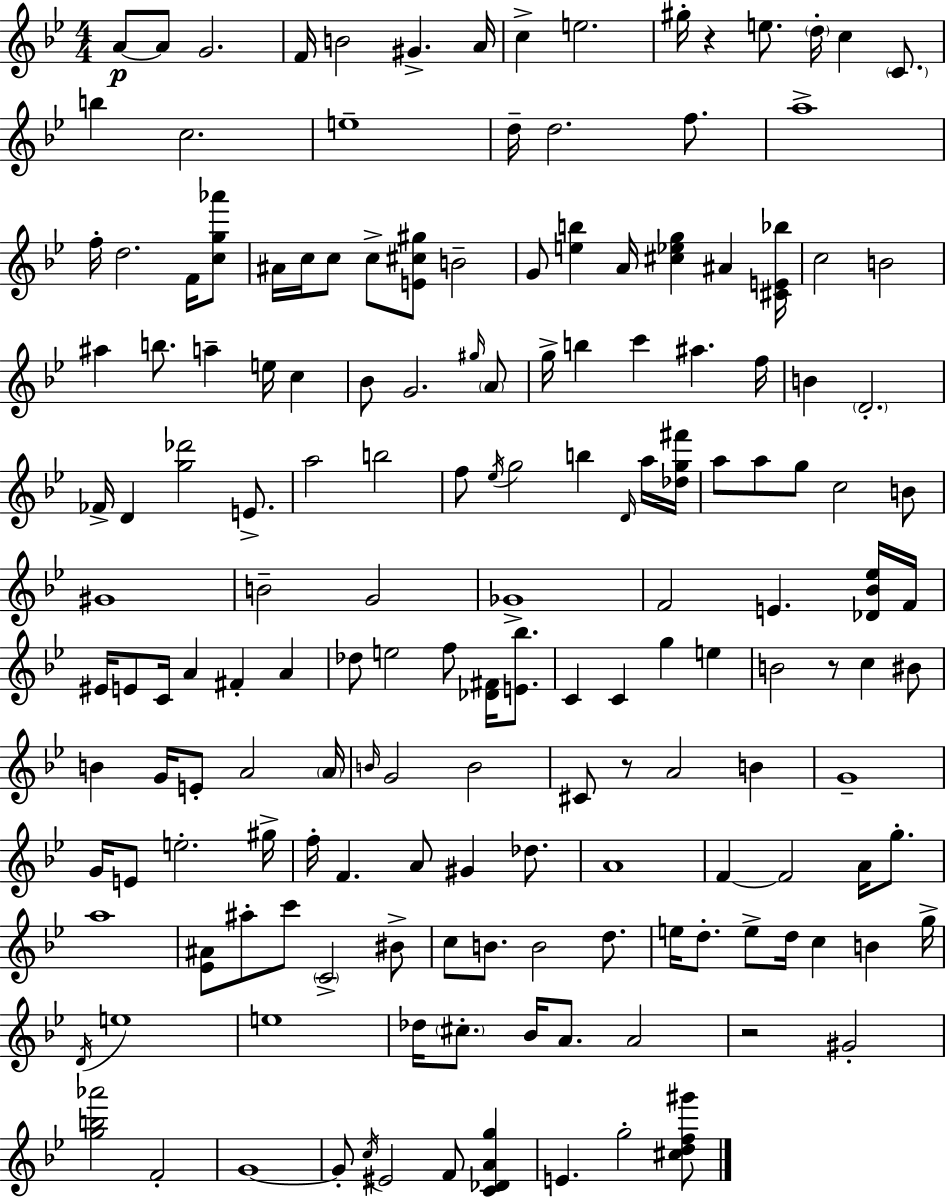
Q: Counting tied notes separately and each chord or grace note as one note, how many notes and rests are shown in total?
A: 166